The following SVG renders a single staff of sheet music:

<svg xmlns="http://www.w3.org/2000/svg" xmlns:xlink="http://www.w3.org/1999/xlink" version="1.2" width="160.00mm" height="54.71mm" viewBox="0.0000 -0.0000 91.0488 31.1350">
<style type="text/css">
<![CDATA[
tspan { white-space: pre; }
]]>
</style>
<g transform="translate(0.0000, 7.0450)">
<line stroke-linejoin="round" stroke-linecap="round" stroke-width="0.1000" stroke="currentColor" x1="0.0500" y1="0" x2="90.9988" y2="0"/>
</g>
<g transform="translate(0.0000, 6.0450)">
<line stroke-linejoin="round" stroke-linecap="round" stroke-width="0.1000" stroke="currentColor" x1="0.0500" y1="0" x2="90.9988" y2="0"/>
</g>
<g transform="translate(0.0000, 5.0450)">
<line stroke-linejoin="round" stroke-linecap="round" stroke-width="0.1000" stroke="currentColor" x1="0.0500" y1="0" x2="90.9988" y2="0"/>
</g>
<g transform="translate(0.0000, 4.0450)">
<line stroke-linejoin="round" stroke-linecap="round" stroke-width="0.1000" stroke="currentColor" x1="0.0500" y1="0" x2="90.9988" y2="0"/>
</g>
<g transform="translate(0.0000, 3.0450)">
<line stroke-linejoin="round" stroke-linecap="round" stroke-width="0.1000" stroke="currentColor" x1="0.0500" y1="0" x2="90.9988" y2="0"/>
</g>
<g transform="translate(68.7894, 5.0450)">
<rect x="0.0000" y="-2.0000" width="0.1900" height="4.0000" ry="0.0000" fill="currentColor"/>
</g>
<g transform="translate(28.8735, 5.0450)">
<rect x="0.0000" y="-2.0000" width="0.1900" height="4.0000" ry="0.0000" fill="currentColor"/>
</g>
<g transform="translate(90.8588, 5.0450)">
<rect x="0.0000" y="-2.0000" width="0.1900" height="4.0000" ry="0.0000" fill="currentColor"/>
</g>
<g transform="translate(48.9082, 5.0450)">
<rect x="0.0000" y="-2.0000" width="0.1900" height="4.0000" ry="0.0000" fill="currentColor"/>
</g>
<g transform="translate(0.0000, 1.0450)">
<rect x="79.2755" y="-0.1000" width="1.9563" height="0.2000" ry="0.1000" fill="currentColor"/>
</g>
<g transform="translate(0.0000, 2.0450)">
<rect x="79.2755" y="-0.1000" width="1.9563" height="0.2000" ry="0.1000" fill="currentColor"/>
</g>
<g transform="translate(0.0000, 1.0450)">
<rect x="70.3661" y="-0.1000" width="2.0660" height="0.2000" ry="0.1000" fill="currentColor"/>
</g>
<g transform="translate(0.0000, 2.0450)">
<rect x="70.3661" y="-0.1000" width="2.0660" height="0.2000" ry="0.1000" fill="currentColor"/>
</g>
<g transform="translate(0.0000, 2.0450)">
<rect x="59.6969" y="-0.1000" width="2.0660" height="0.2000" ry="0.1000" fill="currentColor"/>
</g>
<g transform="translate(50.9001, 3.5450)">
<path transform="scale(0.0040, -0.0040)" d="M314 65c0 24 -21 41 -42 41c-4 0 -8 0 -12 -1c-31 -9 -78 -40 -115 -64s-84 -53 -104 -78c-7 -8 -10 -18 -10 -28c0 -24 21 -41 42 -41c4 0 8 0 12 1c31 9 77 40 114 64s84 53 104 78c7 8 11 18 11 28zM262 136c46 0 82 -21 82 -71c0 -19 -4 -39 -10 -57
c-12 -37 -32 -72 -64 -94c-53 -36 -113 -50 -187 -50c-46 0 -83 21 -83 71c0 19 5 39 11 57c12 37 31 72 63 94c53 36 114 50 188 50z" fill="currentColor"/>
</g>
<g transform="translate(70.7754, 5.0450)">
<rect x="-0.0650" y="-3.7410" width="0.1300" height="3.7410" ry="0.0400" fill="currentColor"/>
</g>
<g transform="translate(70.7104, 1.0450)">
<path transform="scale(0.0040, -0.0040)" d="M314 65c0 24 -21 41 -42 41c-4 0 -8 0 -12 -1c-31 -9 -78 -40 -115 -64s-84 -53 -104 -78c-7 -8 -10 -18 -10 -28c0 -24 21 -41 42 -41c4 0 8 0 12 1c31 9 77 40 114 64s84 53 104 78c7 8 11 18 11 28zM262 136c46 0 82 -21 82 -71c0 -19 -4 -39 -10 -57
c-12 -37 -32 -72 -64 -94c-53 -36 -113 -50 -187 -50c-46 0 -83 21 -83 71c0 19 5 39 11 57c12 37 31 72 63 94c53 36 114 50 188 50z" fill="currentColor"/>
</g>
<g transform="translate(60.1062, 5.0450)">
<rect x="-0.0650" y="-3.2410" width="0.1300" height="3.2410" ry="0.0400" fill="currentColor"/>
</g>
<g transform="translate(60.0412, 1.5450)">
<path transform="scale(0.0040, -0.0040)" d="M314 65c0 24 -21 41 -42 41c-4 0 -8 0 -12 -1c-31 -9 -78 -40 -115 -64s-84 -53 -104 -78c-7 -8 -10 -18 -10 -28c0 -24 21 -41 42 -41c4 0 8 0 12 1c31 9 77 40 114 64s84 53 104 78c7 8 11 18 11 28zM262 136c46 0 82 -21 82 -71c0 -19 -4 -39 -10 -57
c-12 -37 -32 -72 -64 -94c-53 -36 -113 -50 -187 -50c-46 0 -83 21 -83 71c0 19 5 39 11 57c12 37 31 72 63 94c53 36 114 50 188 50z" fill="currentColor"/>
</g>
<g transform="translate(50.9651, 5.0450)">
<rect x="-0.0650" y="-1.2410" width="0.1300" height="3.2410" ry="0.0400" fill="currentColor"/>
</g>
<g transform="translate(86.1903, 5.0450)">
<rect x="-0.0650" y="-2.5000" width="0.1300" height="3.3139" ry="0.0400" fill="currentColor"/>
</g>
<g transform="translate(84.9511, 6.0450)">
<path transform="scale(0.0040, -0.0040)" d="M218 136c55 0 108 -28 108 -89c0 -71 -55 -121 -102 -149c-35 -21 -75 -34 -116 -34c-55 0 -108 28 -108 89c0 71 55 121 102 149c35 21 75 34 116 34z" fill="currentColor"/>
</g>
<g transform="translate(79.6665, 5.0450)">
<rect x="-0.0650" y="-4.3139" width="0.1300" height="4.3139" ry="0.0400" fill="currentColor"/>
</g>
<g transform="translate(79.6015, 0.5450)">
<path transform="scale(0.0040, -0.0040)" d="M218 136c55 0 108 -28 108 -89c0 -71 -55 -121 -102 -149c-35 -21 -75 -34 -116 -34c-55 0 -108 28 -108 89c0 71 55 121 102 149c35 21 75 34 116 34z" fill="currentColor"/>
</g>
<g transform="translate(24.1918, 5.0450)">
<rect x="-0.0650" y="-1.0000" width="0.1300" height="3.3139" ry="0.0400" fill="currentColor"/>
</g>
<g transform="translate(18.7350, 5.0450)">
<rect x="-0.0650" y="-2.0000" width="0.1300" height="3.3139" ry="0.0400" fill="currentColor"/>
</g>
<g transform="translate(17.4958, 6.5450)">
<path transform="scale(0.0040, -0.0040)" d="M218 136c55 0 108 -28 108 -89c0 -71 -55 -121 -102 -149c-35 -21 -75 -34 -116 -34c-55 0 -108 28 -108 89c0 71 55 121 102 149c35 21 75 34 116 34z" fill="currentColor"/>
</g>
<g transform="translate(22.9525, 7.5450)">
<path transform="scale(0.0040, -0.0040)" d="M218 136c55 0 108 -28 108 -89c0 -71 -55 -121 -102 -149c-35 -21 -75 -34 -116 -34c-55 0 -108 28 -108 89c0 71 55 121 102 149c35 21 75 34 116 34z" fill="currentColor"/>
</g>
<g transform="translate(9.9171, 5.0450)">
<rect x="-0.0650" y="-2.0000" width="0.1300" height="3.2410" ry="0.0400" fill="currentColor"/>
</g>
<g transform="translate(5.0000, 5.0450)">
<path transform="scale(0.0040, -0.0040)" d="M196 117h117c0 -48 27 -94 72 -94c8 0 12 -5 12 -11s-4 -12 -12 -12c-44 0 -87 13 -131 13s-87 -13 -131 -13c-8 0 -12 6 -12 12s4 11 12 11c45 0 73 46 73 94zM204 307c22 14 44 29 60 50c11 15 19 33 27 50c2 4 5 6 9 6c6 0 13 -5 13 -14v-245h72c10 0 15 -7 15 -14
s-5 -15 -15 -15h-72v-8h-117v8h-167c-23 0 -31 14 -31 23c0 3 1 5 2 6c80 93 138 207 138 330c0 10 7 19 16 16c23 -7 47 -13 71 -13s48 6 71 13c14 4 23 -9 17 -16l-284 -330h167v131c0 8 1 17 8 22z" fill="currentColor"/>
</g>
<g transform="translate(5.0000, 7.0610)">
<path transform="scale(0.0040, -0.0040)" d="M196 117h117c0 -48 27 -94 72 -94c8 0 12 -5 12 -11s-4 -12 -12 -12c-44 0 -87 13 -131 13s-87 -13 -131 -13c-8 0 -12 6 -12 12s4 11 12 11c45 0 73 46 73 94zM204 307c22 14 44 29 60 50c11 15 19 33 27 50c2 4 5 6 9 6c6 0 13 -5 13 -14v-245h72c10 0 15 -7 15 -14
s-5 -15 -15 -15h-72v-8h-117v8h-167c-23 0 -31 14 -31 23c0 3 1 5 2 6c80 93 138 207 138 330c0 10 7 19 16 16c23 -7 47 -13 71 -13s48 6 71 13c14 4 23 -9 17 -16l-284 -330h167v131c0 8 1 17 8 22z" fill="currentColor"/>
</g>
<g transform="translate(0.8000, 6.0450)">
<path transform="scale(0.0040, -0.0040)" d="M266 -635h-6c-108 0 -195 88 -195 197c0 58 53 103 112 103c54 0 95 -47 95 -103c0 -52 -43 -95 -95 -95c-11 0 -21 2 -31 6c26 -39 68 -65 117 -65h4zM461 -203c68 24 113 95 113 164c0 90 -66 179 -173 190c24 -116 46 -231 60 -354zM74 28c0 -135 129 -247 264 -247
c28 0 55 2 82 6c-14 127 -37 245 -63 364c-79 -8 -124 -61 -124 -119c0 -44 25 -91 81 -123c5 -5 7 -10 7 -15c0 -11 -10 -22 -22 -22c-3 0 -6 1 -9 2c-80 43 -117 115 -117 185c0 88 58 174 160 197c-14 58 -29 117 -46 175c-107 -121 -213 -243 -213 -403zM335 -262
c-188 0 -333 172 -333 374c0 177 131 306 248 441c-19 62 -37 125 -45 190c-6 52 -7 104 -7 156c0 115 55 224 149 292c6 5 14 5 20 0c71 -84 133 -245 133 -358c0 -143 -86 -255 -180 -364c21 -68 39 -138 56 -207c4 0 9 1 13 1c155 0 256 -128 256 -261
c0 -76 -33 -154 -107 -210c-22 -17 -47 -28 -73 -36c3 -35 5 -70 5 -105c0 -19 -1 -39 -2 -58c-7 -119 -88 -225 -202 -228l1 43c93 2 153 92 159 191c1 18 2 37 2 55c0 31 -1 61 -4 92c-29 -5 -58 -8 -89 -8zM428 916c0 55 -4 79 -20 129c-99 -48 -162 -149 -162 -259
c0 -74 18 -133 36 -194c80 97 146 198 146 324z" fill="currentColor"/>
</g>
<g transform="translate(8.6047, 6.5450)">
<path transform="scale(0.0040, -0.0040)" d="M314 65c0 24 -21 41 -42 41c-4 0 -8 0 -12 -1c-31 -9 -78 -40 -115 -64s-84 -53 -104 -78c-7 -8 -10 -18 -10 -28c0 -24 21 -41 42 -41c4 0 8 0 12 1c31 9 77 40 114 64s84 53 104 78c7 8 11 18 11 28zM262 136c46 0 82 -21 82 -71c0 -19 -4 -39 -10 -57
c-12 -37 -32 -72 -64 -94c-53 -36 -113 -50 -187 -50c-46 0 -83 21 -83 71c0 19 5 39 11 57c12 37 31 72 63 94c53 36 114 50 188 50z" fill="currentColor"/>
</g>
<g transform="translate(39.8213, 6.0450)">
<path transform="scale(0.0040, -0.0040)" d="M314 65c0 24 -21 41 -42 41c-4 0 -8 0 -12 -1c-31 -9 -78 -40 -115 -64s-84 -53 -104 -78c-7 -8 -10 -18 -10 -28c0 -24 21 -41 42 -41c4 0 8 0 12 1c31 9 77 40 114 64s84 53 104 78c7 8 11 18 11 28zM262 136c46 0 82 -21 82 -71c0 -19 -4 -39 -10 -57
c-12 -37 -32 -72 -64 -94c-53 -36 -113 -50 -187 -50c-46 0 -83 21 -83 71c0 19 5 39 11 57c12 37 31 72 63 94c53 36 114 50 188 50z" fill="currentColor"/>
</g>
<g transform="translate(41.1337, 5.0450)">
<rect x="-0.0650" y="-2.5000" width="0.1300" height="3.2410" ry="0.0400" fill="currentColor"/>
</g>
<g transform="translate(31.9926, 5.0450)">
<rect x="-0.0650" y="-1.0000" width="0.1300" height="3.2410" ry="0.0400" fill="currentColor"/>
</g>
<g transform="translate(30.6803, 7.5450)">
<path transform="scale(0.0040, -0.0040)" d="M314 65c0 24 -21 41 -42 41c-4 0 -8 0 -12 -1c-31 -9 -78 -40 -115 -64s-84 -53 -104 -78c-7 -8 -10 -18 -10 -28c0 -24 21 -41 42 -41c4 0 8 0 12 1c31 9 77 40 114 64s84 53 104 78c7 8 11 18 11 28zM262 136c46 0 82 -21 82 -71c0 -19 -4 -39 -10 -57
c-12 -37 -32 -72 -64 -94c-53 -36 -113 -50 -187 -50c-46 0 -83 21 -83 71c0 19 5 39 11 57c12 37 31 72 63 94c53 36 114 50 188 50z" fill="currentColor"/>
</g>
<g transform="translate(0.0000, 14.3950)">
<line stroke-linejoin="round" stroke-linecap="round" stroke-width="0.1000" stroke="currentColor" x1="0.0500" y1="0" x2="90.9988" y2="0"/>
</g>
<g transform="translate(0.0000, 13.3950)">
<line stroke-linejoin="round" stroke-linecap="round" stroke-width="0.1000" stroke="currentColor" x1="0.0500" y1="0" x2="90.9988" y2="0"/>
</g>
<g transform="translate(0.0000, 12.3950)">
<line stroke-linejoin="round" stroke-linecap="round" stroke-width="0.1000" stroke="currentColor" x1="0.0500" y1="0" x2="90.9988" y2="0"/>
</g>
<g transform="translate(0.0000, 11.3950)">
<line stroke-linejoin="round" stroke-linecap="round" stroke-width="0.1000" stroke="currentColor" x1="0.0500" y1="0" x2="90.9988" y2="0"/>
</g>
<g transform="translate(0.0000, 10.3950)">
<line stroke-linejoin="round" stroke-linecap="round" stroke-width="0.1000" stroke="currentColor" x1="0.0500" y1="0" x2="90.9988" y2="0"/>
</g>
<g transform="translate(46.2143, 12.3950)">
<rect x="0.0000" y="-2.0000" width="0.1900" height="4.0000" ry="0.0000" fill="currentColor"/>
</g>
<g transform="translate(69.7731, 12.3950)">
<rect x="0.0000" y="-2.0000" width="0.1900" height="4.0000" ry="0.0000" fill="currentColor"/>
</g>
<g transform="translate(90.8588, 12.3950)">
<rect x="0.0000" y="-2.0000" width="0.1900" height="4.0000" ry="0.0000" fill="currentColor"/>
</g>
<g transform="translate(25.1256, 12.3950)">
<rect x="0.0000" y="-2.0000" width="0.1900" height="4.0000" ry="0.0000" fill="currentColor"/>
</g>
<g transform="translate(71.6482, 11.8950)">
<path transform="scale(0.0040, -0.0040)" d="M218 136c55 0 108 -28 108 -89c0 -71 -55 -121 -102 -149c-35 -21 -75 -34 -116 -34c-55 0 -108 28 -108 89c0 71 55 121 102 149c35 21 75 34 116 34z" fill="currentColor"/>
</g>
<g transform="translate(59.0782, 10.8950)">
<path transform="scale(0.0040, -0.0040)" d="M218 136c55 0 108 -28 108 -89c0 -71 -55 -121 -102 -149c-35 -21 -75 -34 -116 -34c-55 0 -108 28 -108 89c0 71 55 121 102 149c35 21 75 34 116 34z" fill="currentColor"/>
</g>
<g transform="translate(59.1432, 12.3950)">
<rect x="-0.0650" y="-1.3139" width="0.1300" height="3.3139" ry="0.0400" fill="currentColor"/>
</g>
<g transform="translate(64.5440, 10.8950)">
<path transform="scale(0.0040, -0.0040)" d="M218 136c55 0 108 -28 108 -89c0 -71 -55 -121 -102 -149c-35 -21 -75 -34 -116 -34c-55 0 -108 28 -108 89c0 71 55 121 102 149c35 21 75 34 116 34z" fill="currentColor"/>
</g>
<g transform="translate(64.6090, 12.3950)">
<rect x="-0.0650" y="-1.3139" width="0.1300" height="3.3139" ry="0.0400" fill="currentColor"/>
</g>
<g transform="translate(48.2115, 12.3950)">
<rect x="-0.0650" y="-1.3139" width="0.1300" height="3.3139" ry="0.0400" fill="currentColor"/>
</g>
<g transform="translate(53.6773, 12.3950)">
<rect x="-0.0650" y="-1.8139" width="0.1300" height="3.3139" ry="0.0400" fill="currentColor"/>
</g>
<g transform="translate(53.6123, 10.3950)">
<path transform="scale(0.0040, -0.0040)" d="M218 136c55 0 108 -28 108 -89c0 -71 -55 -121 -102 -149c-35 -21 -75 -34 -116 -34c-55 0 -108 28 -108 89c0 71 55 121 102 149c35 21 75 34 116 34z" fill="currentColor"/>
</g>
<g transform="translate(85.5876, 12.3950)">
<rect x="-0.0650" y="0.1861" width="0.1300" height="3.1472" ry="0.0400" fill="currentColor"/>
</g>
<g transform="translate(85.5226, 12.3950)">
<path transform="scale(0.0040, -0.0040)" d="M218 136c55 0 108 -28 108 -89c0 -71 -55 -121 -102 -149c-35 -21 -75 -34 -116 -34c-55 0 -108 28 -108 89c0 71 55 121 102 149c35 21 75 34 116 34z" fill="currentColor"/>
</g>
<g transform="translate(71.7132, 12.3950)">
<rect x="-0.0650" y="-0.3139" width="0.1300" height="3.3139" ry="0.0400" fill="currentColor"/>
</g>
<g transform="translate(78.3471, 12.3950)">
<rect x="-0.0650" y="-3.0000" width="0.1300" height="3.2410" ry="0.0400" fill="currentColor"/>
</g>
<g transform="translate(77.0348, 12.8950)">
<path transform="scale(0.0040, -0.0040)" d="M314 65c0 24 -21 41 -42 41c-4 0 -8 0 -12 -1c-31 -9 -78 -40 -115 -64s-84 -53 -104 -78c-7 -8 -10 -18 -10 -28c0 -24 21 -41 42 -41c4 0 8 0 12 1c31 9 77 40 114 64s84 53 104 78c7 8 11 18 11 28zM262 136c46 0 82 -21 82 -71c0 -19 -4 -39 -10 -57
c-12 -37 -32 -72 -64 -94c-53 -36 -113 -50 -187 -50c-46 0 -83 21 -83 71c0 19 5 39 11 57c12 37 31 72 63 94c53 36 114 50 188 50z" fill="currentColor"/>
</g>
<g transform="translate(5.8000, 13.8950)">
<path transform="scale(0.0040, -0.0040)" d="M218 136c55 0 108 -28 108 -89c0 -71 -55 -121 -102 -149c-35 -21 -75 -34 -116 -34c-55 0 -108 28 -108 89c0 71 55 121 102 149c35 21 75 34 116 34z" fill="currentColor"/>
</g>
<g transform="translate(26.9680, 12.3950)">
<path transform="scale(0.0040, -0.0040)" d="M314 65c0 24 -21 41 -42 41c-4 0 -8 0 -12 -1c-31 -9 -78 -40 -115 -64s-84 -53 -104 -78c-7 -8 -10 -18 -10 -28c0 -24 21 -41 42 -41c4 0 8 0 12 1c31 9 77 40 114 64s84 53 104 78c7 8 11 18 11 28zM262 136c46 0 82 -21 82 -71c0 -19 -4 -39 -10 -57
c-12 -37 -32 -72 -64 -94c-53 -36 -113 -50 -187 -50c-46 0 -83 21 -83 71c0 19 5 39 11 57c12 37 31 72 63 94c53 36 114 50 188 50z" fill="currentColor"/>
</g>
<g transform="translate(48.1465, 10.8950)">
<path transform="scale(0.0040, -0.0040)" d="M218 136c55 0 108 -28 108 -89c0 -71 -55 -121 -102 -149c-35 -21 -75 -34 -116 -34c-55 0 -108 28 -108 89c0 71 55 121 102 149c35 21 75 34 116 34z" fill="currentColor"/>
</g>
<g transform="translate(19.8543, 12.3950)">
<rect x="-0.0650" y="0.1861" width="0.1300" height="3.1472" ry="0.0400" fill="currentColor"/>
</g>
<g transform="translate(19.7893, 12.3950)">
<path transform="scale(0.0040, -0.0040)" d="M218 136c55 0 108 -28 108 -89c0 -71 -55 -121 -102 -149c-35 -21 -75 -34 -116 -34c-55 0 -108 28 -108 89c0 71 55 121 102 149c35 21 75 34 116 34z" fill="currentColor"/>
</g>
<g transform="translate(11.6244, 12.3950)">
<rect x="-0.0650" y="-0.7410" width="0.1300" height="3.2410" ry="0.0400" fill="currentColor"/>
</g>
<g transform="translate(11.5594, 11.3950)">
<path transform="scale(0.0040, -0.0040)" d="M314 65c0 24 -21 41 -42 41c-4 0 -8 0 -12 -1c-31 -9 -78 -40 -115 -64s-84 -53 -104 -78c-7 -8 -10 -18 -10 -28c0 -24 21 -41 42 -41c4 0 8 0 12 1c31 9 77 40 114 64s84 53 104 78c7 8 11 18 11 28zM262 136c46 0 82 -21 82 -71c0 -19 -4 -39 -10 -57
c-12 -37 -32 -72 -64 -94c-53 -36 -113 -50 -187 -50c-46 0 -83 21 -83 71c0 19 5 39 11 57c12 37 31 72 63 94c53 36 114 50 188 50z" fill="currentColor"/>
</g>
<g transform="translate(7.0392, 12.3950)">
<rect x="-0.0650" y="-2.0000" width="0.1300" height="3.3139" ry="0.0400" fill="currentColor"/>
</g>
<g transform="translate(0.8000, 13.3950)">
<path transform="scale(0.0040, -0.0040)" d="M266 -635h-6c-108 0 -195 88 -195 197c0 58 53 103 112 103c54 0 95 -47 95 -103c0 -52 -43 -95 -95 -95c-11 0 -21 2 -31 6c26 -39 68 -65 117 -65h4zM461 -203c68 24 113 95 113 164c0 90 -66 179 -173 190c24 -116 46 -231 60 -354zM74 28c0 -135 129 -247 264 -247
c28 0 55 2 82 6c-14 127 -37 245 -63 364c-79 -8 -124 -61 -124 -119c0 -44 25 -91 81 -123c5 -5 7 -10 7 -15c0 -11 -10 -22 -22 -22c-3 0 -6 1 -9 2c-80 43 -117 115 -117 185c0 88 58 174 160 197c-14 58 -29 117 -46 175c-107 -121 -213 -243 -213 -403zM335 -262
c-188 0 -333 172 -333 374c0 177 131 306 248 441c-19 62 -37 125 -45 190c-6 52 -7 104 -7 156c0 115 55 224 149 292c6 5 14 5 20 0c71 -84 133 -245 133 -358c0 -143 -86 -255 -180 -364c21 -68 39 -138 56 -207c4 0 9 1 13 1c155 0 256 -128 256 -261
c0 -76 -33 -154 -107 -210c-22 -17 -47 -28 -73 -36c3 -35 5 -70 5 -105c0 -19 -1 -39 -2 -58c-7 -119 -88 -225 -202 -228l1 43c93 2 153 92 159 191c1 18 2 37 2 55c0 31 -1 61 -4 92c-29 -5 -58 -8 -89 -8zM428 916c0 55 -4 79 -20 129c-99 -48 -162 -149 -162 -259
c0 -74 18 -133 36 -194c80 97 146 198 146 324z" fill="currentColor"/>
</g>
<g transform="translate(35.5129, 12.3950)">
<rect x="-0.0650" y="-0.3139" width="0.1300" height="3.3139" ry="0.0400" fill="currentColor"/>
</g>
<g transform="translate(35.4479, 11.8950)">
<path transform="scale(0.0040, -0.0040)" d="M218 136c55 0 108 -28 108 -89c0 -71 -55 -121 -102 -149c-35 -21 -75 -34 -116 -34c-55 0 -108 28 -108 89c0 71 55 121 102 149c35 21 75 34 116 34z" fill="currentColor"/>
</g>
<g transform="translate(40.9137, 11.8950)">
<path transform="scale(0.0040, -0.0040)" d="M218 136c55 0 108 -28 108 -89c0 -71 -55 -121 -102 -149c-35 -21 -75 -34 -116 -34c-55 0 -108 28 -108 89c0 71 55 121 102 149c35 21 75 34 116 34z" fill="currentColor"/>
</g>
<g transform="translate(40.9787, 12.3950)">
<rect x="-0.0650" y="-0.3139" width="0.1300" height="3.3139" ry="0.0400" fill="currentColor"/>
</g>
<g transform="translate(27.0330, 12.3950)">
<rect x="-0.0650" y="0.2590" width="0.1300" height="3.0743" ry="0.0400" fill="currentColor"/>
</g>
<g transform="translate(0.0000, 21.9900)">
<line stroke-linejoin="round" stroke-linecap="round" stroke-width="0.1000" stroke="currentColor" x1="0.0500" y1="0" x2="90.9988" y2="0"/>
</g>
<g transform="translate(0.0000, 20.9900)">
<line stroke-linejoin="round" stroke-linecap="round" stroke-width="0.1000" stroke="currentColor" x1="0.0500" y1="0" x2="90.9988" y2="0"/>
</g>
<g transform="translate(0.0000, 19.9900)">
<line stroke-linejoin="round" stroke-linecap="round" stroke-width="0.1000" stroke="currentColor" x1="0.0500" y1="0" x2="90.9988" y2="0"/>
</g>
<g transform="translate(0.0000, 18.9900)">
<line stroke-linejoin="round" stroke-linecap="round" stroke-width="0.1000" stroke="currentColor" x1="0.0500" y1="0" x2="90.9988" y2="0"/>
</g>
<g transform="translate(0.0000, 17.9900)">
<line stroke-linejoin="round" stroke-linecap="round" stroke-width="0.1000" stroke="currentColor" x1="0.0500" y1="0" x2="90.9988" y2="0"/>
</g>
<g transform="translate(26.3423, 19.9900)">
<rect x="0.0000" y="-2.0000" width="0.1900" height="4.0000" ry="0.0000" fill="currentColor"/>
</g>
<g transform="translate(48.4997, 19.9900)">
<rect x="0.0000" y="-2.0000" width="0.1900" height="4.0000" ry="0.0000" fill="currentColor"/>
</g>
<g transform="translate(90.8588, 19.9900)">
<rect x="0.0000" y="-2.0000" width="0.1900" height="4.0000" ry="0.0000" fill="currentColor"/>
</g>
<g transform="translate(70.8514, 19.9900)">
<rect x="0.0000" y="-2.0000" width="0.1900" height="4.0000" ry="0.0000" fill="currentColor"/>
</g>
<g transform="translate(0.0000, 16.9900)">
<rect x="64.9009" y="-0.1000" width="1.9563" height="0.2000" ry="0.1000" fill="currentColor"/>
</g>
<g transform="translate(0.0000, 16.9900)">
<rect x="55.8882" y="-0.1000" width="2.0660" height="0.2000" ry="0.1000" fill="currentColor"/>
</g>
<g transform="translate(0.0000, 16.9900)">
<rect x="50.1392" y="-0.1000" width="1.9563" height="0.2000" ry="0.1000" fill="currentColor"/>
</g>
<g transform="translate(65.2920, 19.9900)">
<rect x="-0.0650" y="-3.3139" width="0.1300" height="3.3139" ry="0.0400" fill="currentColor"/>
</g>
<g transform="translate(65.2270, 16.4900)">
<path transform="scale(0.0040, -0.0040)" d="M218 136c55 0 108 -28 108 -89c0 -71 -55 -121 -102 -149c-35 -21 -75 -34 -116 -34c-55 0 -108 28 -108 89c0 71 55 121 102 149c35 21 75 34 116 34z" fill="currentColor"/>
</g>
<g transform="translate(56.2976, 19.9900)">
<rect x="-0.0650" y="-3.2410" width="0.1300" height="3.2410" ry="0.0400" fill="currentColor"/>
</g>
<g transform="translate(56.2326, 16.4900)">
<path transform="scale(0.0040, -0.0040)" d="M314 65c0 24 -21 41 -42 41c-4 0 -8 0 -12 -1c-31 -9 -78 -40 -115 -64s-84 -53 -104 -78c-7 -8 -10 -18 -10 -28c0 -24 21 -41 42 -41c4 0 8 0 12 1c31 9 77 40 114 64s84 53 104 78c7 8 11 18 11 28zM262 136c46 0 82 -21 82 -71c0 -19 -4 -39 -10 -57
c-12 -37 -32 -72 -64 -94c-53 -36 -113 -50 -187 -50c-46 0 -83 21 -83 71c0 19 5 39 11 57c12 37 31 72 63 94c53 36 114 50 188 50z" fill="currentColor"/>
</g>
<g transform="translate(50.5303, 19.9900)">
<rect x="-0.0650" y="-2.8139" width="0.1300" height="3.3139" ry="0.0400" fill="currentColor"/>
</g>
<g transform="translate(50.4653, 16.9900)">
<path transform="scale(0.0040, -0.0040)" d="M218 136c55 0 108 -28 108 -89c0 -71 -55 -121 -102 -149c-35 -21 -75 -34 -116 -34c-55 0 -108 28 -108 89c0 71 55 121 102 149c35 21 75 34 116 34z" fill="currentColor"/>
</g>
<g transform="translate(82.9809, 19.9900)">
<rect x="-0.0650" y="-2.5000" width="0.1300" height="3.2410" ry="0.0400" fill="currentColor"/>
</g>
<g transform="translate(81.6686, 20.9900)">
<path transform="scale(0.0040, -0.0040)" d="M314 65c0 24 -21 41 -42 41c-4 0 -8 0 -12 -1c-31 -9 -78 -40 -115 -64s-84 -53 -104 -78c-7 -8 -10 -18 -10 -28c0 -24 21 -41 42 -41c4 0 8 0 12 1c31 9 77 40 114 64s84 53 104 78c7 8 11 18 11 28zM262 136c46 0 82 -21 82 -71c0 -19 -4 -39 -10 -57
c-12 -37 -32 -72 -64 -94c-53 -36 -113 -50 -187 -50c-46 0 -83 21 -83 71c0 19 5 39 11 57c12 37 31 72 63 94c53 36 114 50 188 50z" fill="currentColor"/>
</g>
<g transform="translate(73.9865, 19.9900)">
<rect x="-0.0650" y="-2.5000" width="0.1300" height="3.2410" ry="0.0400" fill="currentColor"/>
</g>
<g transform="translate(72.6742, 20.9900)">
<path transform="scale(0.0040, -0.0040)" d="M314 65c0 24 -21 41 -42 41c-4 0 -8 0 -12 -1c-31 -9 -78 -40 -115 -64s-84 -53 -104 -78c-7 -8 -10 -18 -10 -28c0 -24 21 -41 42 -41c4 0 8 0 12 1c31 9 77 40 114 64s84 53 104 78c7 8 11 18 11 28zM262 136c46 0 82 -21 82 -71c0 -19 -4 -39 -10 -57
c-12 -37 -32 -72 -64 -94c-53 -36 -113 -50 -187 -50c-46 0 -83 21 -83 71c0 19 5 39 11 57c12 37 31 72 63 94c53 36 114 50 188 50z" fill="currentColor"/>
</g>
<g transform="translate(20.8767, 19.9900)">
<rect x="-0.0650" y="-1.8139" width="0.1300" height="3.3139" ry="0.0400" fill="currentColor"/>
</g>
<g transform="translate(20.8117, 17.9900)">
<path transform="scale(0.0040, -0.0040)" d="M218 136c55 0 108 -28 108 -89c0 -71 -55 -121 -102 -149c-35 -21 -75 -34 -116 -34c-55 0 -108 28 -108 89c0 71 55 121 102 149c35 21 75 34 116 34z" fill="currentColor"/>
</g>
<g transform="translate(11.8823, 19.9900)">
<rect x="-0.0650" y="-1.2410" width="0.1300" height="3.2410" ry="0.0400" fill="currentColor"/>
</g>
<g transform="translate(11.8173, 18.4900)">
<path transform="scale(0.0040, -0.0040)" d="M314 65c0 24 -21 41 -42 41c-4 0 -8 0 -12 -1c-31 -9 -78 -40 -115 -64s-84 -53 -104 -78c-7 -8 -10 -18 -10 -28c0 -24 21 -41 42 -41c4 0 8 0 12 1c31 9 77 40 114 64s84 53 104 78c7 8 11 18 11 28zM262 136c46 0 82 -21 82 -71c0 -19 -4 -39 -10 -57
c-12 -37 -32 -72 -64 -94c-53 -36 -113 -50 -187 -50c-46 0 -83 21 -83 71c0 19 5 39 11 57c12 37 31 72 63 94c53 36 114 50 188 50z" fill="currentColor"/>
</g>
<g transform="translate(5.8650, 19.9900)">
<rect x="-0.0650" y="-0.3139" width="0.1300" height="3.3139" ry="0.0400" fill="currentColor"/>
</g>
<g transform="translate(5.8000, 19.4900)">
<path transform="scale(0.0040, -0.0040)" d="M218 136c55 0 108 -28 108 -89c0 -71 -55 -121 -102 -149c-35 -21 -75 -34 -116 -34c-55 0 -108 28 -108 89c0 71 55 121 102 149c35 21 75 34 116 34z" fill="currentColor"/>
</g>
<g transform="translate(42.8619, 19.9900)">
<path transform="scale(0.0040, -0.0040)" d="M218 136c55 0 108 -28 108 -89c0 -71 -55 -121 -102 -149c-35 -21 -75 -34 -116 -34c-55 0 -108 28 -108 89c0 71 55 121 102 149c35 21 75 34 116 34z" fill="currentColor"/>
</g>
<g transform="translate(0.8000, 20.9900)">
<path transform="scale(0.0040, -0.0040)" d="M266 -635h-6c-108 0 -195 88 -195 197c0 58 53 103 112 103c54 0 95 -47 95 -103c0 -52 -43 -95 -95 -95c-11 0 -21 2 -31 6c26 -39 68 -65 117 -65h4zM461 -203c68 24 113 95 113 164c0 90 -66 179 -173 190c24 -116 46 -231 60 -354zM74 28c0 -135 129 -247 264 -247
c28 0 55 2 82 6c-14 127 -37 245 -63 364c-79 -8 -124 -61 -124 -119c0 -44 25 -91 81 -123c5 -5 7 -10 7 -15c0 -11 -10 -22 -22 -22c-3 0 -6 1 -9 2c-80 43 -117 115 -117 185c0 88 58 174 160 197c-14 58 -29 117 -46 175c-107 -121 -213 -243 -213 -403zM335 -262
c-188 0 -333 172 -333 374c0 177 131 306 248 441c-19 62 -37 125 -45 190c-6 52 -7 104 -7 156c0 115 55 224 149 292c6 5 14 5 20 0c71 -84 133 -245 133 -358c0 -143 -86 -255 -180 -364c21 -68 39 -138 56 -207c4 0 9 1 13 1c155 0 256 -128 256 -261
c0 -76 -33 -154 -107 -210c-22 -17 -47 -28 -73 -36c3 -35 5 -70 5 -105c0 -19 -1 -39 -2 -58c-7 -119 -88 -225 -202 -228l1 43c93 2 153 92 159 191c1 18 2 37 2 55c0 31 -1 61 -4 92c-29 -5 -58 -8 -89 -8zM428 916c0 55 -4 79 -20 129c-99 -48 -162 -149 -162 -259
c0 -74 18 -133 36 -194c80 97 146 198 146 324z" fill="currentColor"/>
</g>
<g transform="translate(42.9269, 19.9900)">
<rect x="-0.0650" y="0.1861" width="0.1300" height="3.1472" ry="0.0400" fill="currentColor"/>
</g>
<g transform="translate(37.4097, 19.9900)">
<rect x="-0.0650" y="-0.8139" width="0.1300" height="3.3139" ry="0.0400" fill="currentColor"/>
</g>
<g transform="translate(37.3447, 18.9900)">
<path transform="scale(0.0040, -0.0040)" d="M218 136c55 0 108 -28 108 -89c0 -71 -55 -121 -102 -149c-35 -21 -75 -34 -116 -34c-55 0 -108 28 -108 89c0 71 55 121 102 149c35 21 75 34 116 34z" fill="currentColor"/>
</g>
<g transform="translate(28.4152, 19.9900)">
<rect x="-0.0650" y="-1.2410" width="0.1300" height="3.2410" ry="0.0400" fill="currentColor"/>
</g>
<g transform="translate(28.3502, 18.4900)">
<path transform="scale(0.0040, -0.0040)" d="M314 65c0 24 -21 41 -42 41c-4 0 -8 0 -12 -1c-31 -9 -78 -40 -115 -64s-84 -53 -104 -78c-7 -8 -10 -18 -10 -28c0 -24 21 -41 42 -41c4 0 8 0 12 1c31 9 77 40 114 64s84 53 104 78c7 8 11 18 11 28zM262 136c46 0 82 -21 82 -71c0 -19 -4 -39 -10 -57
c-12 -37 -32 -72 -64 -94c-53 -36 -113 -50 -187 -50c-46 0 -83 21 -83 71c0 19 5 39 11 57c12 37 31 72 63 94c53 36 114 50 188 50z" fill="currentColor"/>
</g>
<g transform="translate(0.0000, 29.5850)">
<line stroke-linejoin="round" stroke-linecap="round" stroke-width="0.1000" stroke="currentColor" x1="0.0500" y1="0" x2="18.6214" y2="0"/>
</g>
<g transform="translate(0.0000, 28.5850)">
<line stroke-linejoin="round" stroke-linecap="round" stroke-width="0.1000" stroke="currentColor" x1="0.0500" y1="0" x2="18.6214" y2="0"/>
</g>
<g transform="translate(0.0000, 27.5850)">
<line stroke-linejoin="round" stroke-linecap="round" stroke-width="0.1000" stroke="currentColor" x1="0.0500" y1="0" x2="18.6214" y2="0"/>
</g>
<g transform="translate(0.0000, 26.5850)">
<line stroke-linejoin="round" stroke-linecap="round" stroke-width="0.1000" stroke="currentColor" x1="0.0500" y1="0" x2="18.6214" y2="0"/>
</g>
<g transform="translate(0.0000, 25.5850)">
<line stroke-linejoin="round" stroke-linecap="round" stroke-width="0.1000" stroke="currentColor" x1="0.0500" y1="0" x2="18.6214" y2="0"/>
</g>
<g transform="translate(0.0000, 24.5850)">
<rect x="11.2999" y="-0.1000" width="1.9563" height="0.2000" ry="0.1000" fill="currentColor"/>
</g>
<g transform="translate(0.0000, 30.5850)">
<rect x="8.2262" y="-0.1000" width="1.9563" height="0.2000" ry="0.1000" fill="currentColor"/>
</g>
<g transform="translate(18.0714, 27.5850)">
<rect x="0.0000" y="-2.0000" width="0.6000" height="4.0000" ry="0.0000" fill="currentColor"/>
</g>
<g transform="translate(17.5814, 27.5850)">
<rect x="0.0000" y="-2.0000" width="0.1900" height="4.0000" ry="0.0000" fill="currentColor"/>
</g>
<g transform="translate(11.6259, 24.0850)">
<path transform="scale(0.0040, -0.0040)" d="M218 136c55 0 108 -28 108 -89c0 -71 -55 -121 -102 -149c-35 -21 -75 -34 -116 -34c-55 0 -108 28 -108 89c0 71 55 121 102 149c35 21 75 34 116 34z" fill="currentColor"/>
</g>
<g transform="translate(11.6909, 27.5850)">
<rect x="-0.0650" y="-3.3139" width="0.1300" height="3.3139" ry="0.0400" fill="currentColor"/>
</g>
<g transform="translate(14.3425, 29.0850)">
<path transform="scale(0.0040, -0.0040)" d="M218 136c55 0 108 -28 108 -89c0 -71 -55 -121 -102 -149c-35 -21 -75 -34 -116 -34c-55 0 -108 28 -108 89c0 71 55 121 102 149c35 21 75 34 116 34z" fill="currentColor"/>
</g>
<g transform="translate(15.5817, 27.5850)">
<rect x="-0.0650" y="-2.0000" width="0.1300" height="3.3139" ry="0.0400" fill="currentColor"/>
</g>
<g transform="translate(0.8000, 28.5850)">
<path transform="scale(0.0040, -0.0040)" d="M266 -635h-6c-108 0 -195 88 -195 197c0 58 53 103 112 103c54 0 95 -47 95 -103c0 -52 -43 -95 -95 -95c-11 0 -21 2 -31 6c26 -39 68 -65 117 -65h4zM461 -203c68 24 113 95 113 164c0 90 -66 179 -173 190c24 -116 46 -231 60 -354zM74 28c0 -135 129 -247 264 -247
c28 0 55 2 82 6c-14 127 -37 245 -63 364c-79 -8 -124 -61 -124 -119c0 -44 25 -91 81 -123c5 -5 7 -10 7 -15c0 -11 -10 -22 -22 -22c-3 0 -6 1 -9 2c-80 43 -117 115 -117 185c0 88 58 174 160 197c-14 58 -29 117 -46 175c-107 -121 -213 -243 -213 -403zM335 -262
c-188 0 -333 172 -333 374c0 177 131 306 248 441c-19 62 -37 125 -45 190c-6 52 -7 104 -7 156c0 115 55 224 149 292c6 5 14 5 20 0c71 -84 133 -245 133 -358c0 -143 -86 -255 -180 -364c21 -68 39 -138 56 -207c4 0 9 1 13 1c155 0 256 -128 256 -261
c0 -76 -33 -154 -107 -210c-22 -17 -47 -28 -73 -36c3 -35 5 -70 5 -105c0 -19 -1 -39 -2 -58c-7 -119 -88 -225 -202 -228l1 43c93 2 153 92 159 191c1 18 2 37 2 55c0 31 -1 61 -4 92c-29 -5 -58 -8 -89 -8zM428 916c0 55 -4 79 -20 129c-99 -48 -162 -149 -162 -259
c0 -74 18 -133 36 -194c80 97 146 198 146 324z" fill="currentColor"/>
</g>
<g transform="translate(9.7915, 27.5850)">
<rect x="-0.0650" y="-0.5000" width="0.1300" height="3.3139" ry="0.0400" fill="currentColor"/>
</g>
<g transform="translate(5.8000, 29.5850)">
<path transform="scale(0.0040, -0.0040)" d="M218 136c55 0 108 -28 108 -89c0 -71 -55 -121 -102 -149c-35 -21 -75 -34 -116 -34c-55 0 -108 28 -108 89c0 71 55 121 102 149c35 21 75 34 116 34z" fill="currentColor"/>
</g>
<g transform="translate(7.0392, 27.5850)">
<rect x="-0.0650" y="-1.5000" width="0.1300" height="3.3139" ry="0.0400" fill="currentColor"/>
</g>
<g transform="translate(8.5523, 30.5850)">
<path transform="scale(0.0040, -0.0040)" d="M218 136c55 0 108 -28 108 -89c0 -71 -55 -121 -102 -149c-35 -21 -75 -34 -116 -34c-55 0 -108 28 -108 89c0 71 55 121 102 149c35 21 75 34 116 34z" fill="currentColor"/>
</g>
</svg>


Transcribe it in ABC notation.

X:1
T:
M:4/4
L:1/8
K:C
F4 F2 D2 | D4 G4 | e4 b4 | c'4 d'2 G2 |
F2 d4 B2 | B4 c2 c2 | e2 f2 e2 e2 | c2 A4 B2 |
c2 e4 f2 | e4 d2 B2 | a2 b4 b2 | G4 G4 |
E2 C2 b2 F2 |]